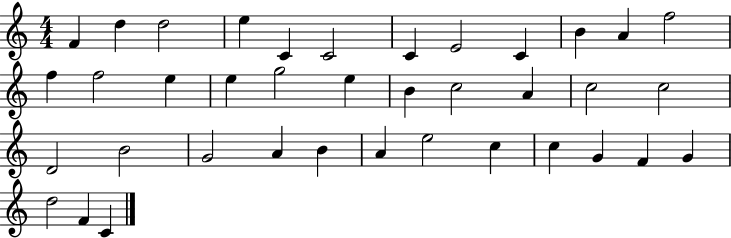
F4/q D5/q D5/h E5/q C4/q C4/h C4/q E4/h C4/q B4/q A4/q F5/h F5/q F5/h E5/q E5/q G5/h E5/q B4/q C5/h A4/q C5/h C5/h D4/h B4/h G4/h A4/q B4/q A4/q E5/h C5/q C5/q G4/q F4/q G4/q D5/h F4/q C4/q